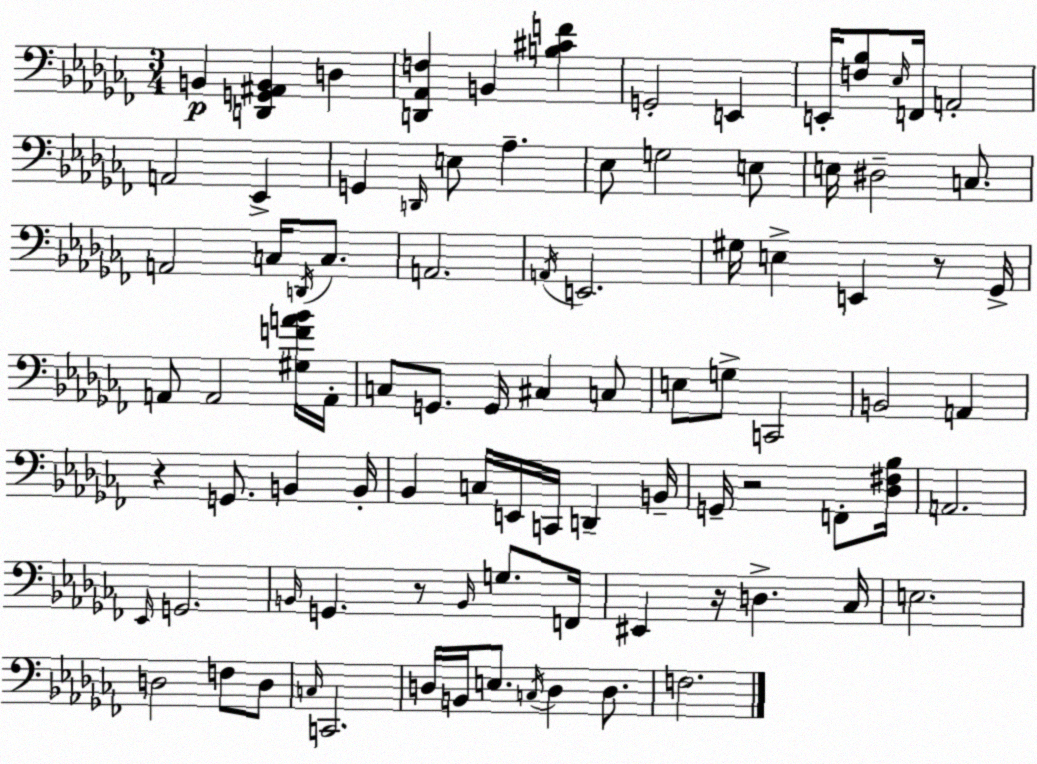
X:1
T:
M:3/4
L:1/8
K:Abm clef=bass
!p!=B,,2 [=D,,=G,,^A,,=B,,]2 =D,2 | [=D,,A,,=F,]2 =B,,2 [=B,^C=F]2 | .=G,,4 =E,,2 | .=E,,/2 [=F,B,] {_E,/2} =F,,/2 .=A,,4 |
=A,,4 !accent!E,,2 | =G,,2 {=D,,/2} =E, !tenuto!A,3 | E, =G,4 =E, | =E,/2 !tenuto!^D,4 =C,3/2 |
=A,,4 =C,/2 {/=D,,/2} =C,3/2 | =A,,6 | {/=A,,/2} =E,,6 | ^G,/2 !accent!=E,2 =E,,2 z !accent!_G,,/2 |
=A,, =A,,4 [^G,=F=AB]/2 .=A,,/2 | =C, =G,,3/2 =G,,/2 ^C,2 =C, | =E, !accent!=G, =C,,4 | =B,,4 =A,,2 |
z2 =G,,3/2 =B,,2 .=B,,/2 | B,,2 =C,/2 =E,,/2 =C,,/2 !tenuto!=D,,2 !tenuto!=B,,/2 | !tenuto!=G,,/2 z4 .=F,, [D,^F,B,]/2 | =A,,6 |
{E,,/2} =G,,6 | {=B,,/2} =G,,3 z {=B,,/2} =G,3/2 =F,,/2 | ^E,,2 z/2 !accent!=D,3 C,/2 | =E,6 |
=D,4 =F, =D, | {=C,/2} =C,,6 | =D,/2 =B,,/2 =E,3/2 {/=C,/2} =D,2 =D,3/2 | =F,6 |]